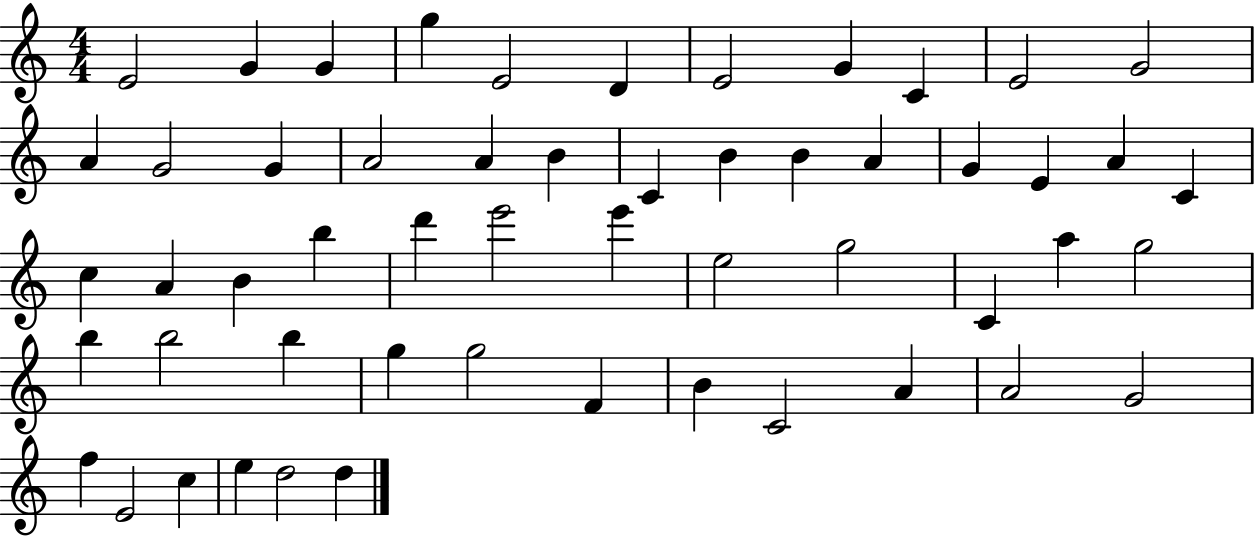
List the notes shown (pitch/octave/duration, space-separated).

E4/h G4/q G4/q G5/q E4/h D4/q E4/h G4/q C4/q E4/h G4/h A4/q G4/h G4/q A4/h A4/q B4/q C4/q B4/q B4/q A4/q G4/q E4/q A4/q C4/q C5/q A4/q B4/q B5/q D6/q E6/h E6/q E5/h G5/h C4/q A5/q G5/h B5/q B5/h B5/q G5/q G5/h F4/q B4/q C4/h A4/q A4/h G4/h F5/q E4/h C5/q E5/q D5/h D5/q